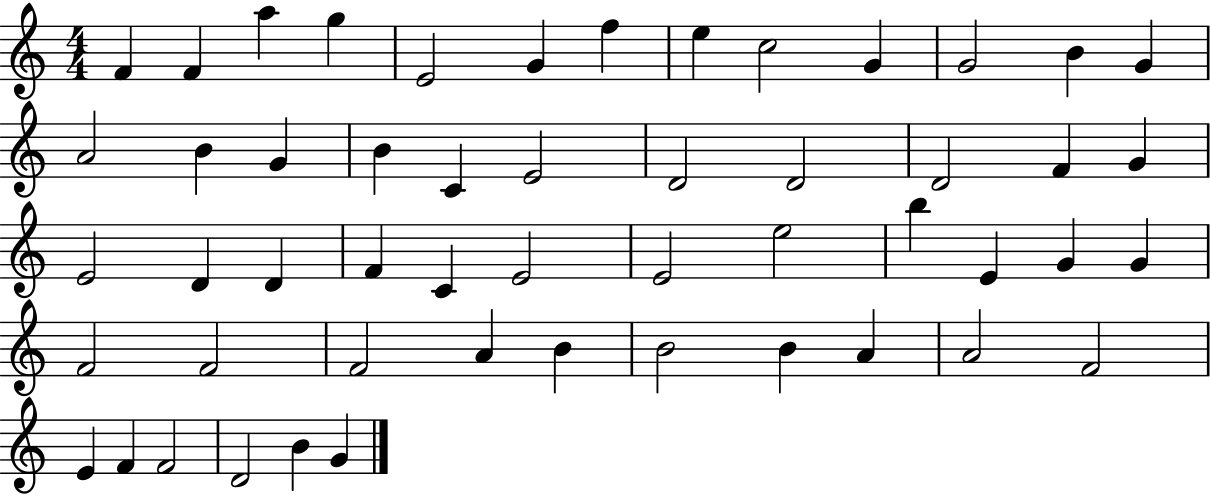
F4/q F4/q A5/q G5/q E4/h G4/q F5/q E5/q C5/h G4/q G4/h B4/q G4/q A4/h B4/q G4/q B4/q C4/q E4/h D4/h D4/h D4/h F4/q G4/q E4/h D4/q D4/q F4/q C4/q E4/h E4/h E5/h B5/q E4/q G4/q G4/q F4/h F4/h F4/h A4/q B4/q B4/h B4/q A4/q A4/h F4/h E4/q F4/q F4/h D4/h B4/q G4/q